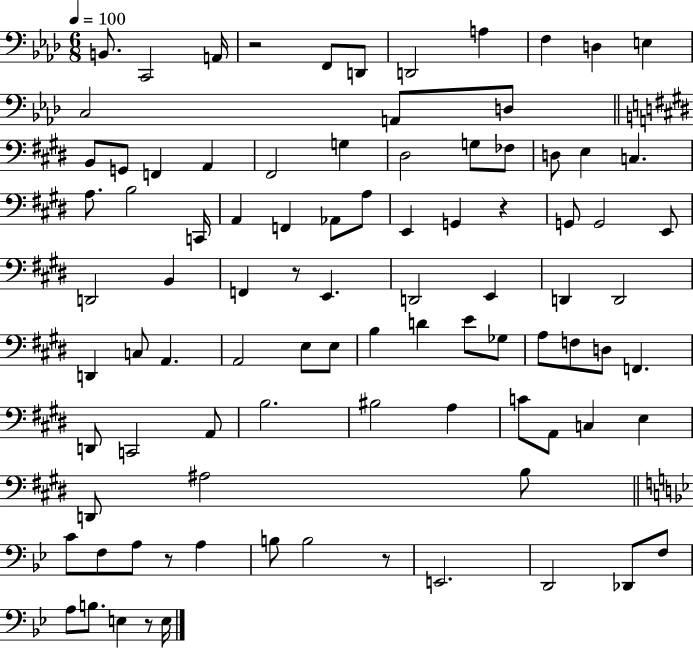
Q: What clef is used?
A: bass